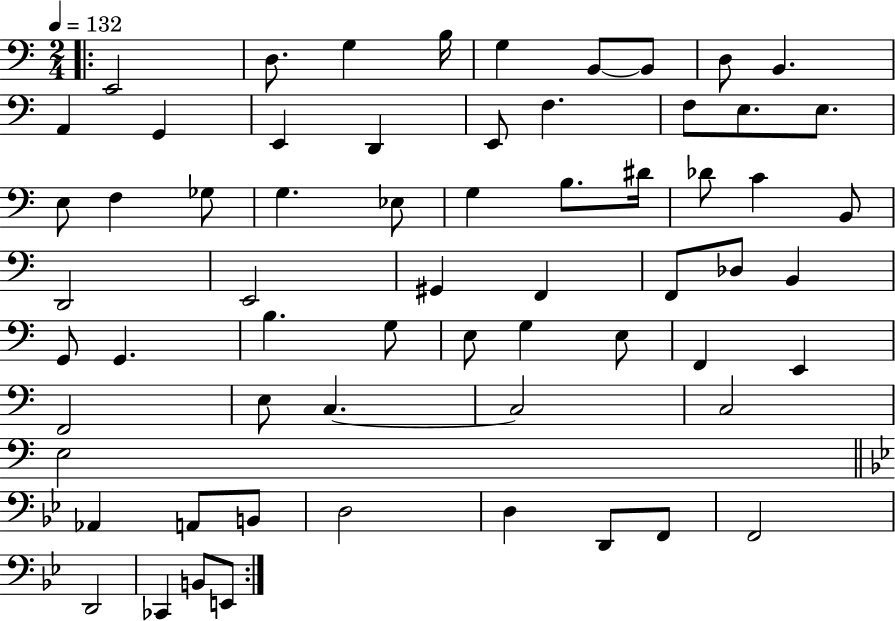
{
  \clef bass
  \numericTimeSignature
  \time 2/4
  \key c \major
  \tempo 4 = 132
  \repeat volta 2 { \bar ".|:" e,2 | d8. g4 b16 | g4 b,8~ b,8 | d8 b,4. | \break a,4 g,4 | e,4 d,4 | e,8 f4. | f8 e8. e8. | \break e8 f4 ges8 | g4. ees8 | g4 b8. dis'16 | des'8 c'4 b,8 | \break d,2 | e,2 | gis,4 f,4 | f,8 des8 b,4 | \break g,8 g,4. | b4. g8 | e8 g4 e8 | f,4 e,4 | \break f,2 | e8 c4.~ | c2 | c2 | \break e2 | \bar "||" \break \key bes \major aes,4 a,8 b,8 | d2 | d4 d,8 f,8 | f,2 | \break d,2 | ces,4 b,8 e,8 | }
}